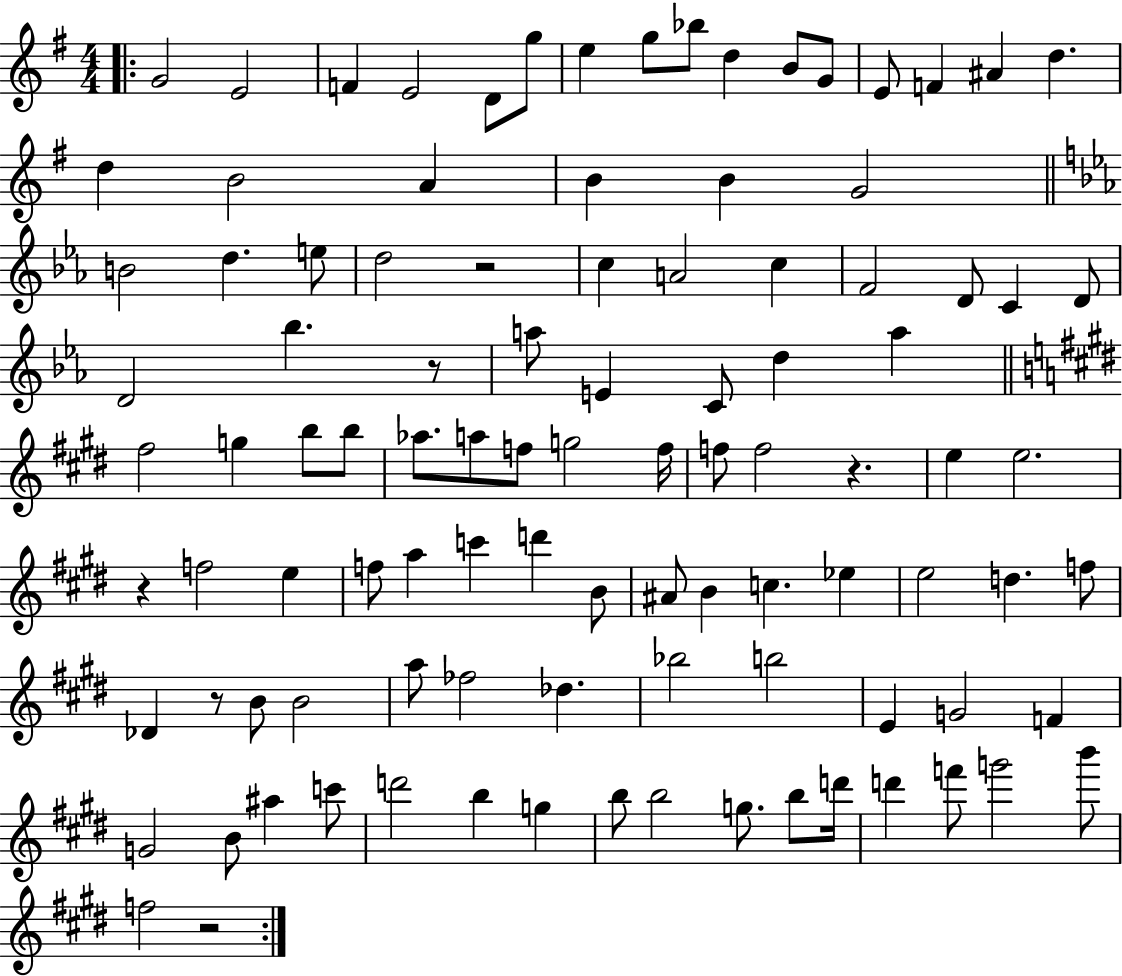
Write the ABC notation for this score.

X:1
T:
M:4/4
L:1/8
K:G
|: G4 E4 | =F2 E4 D g | e2 g _b d2 =B G | E =F2 ^A2 d3 |
d2 B4 A2 | B2 B2 G4 ||
K:Cm
=B4 d3 =e | d4 z4 | c2 =A4 c2 | F4 D C2 D |
D4 b3 z | =a =E2 C d2 =a2 ||
K:E
f4 =g2 b b | _a3/2 =a =f =g4 =f/2 | =f =f4 z3 | e2 e6 |
z2 =f4 e2 | =f a2 =c'2 =d'2 B | ^A B2 =c3 _e2 | e4 =d3 =f |
_D2 z B B4 | a _f4 _d3 | _b4 =b4 | E2 =G4 =F2 |
=G4 B ^a2 =c' | =d'4 b2 =g2 | b b4 =g3/2 b =d'/2 | =d'2 =f' =g'4 b' |
=f4 z4 :|